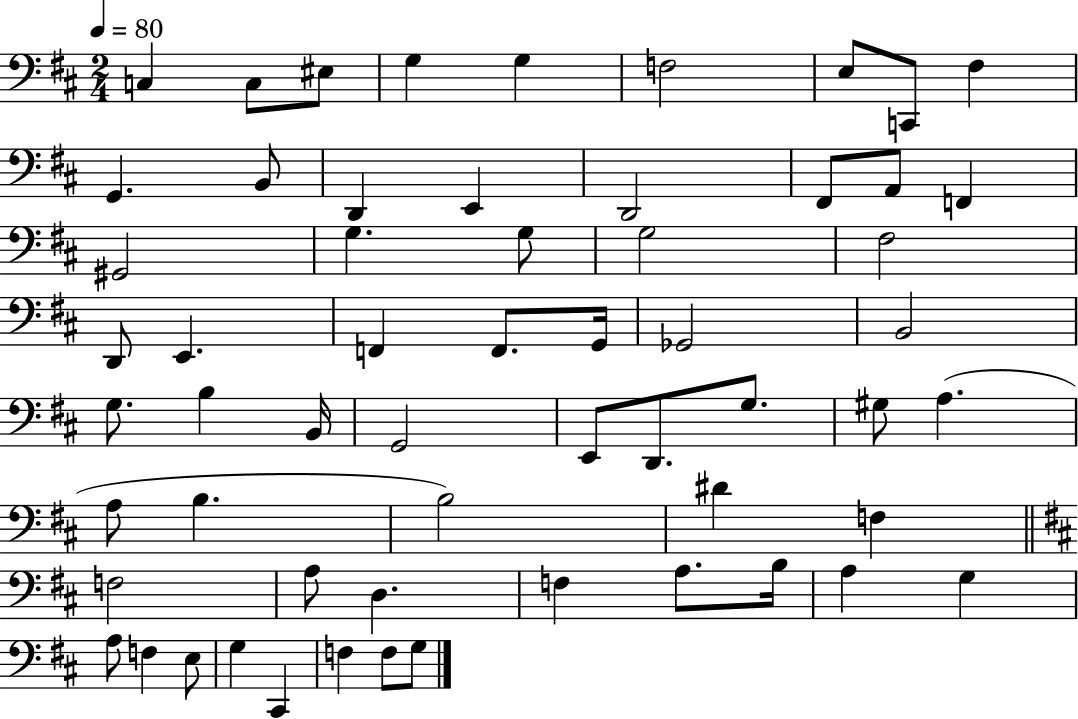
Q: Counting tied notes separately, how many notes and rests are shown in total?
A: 59